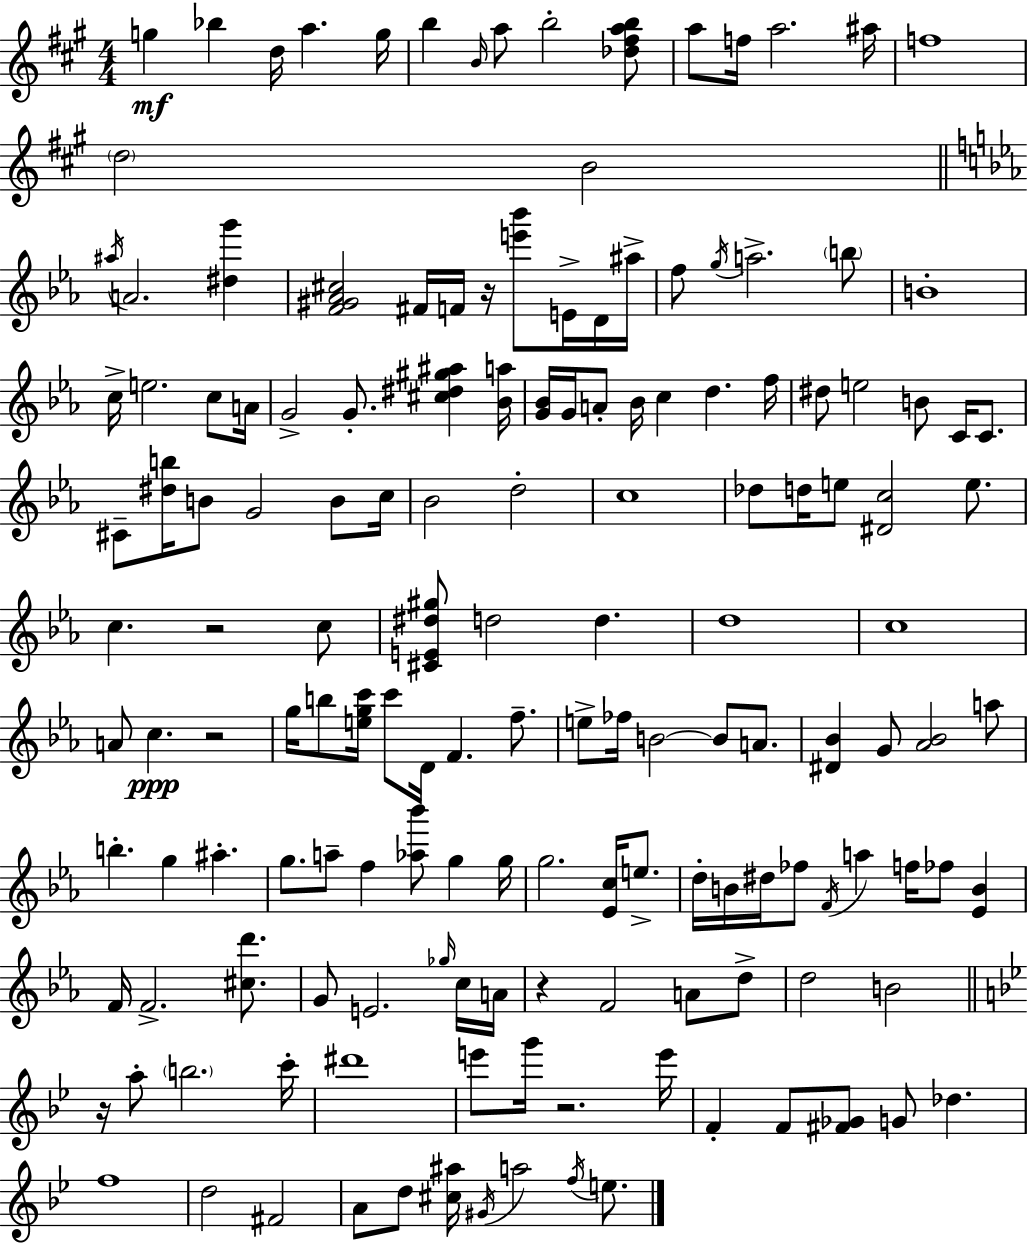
G5/q Bb5/q D5/s A5/q. G5/s B5/q {B4/s} A5/e B5/h [Db5,F#5,A5,B5]/e A5/e F5/s A5/h. A#5/s F5/w D5/h B4/h {A#5/s} A4/h. [D#5,G6]/q [F4,G#4,Ab4,C#5]/h F#4/s F4/s R/s [E6,Bb6]/e E4/s D4/s A#5/s F5/e {G5/s} A5/h. B5/e B4/w C5/s E5/h. C5/e A4/s G4/h G4/e. [C#5,D#5,G#5,A#5]/q [Bb4,A5]/s [G4,Bb4]/s G4/s A4/e Bb4/s C5/q D5/q. F5/s D#5/e E5/h B4/e C4/s C4/e. C#4/e [D#5,B5]/s B4/e G4/h B4/e C5/s Bb4/h D5/h C5/w Db5/e D5/s E5/e [D#4,C5]/h E5/e. C5/q. R/h C5/e [C#4,E4,D#5,G#5]/e D5/h D5/q. D5/w C5/w A4/e C5/q. R/h G5/s B5/e [E5,G5,C6]/s C6/e D4/s F4/q. F5/e. E5/e Fb5/s B4/h B4/e A4/e. [D#4,Bb4]/q G4/e [Ab4,Bb4]/h A5/e B5/q. G5/q A#5/q. G5/e. A5/e F5/q [Ab5,Bb6]/e G5/q G5/s G5/h. [Eb4,C5]/s E5/e. D5/s B4/s D#5/s Fb5/e {F4/s} A5/q F5/s Fb5/e [Eb4,B4]/q F4/s F4/h. [C#5,D6]/e. G4/e E4/h. {Gb5/s} C5/s A4/s R/q F4/h A4/e D5/e D5/h B4/h R/s A5/e B5/h. C6/s D#6/w E6/e G6/s R/h. E6/s F4/q F4/e [F#4,Gb4]/e G4/e Db5/q. F5/w D5/h F#4/h A4/e D5/e [C#5,A#5]/s {G#4/s} A5/h {F5/s} E5/e.